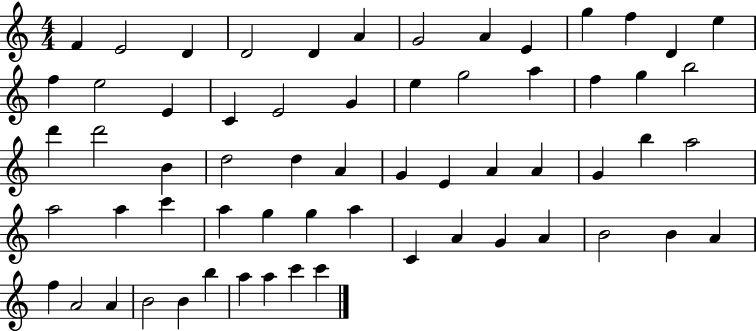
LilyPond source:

{
  \clef treble
  \numericTimeSignature
  \time 4/4
  \key c \major
  f'4 e'2 d'4 | d'2 d'4 a'4 | g'2 a'4 e'4 | g''4 f''4 d'4 e''4 | \break f''4 e''2 e'4 | c'4 e'2 g'4 | e''4 g''2 a''4 | f''4 g''4 b''2 | \break d'''4 d'''2 b'4 | d''2 d''4 a'4 | g'4 e'4 a'4 a'4 | g'4 b''4 a''2 | \break a''2 a''4 c'''4 | a''4 g''4 g''4 a''4 | c'4 a'4 g'4 a'4 | b'2 b'4 a'4 | \break f''4 a'2 a'4 | b'2 b'4 b''4 | a''4 a''4 c'''4 c'''4 | \bar "|."
}